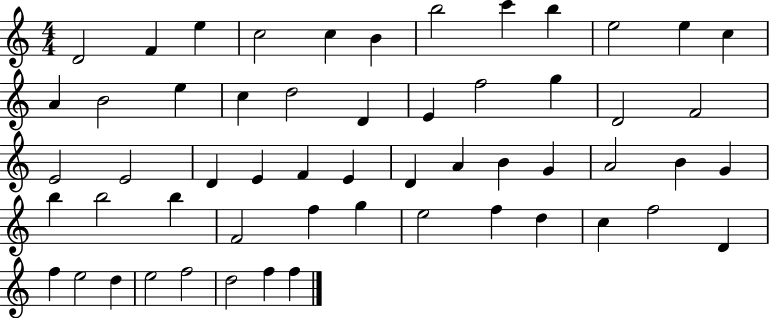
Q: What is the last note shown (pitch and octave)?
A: F5